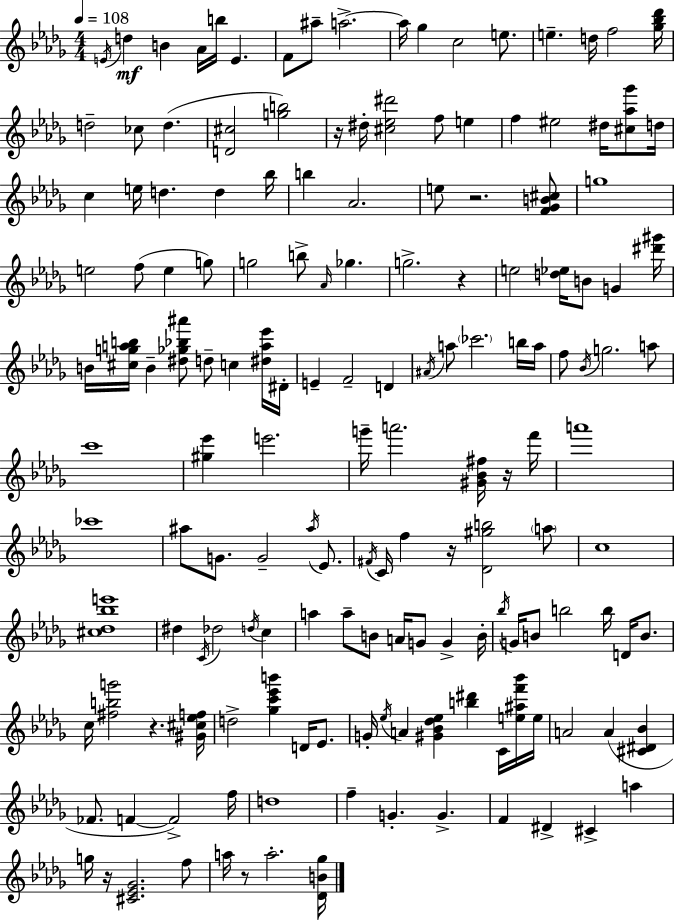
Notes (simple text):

{E4/s} D5/q B4/q Ab4/s B5/s E4/q. F4/e A#5/e A5/h. A5/s Gb5/q C5/h E5/e. E5/q. D5/s F5/h [Gb5,Bb5,Db6]/s D5/h Cb5/e D5/q. [D4,C#5]/h [G5,B5]/h R/s D#5/s [C#5,Eb5,D#6]/h F5/e E5/q F5/q E#5/h D#5/s [C#5,Ab5,Gb6]/e D5/s C5/q E5/s D5/q. D5/q Bb5/s B5/q Ab4/h. E5/e R/h. [F4,Gb4,B4,C#5]/e G5/w E5/h F5/e E5/q G5/e G5/h B5/e {Ab4/s} Gb5/q. G5/h. R/q E5/h [D5,Eb5]/s B4/e G4/q [D#6,G#6]/s B4/s [C#5,G5,A5,B5]/s B4/q [D#5,Gb5,Bb5,A#6]/e D5/e C5/q [D#5,A5,Eb6]/s D#4/s E4/q F4/h D4/q {A#4/s} A5/e Cb6/h. B5/s A5/s F5/e {Bb4/s} G5/h. A5/e C6/w [G#5,Eb6]/q E6/h. G6/s A6/h. [G#4,Bb4,F#5]/s R/s F6/s A6/w Cb6/w A#5/e G4/e. G4/h {A#5/s} Eb4/e. {F#4/s} C4/s F5/q R/s [Db4,G#5,B5]/h A5/e C5/w [C#5,Db5,Bb5,E6]/w D#5/q {C4/s} Db5/h {D5/s} C5/q A5/q A5/e B4/e A4/s G4/e G4/q B4/s {Bb5/s} G4/s B4/e B5/h B5/s D4/s B4/e. C5/s [F#5,B5,G6]/h R/q. [G#4,C#5,Eb5,F5]/s D5/h [Gb5,C6,Eb6,B6]/q D4/s Eb4/e. G4/s {Eb5/s} A4/q [G#4,Bb4,Db5,Eb5]/q [B5,D#6]/q C4/s [E5,A#5,F6,Bb6]/s E5/s A4/h A4/q [C#4,D#4,Bb4]/q Fb4/e. F4/q F4/h F5/s D5/w F5/q G4/q. G4/q. F4/q D#4/q C#4/q A5/q G5/s R/s [C#4,Eb4,Gb4]/h. F5/e A5/s R/e A5/h. [Db4,B4,Gb5]/s